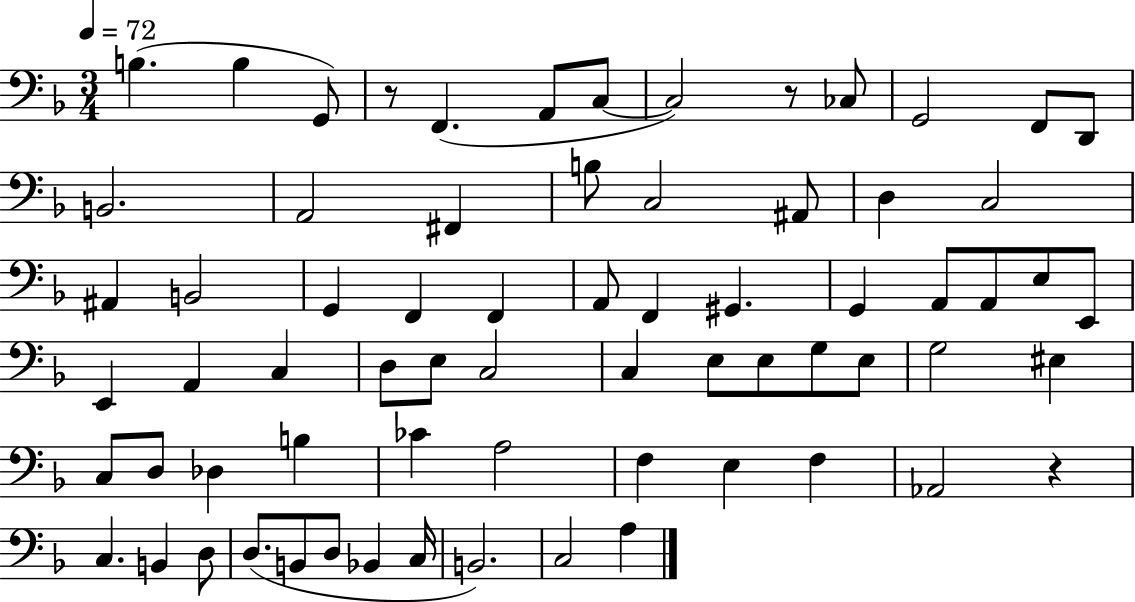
B3/q. B3/q G2/e R/e F2/q. A2/e C3/e C3/h R/e Cb3/e G2/h F2/e D2/e B2/h. A2/h F#2/q B3/e C3/h A#2/e D3/q C3/h A#2/q B2/h G2/q F2/q F2/q A2/e F2/q G#2/q. G2/q A2/e A2/e E3/e E2/e E2/q A2/q C3/q D3/e E3/e C3/h C3/q E3/e E3/e G3/e E3/e G3/h E#3/q C3/e D3/e Db3/q B3/q Cb4/q A3/h F3/q E3/q F3/q Ab2/h R/q C3/q. B2/q D3/e D3/e. B2/e D3/e Bb2/q C3/s B2/h. C3/h A3/q